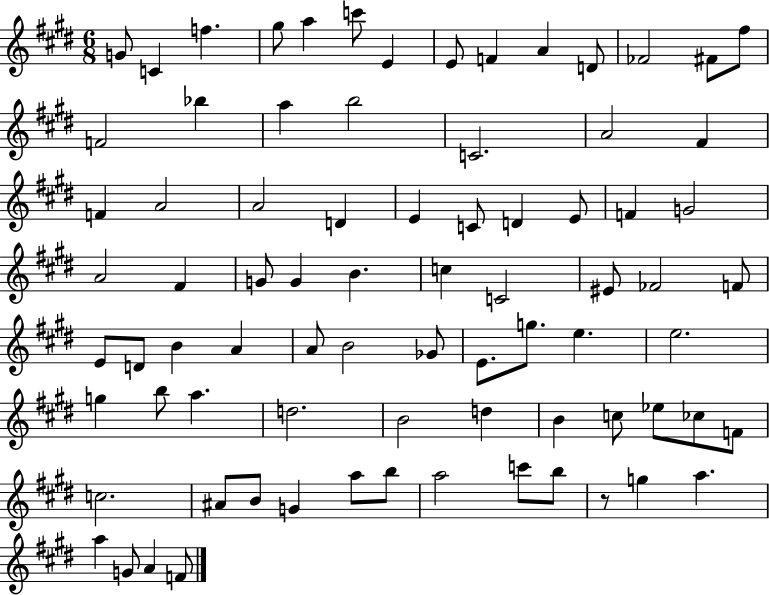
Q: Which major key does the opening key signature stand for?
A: E major